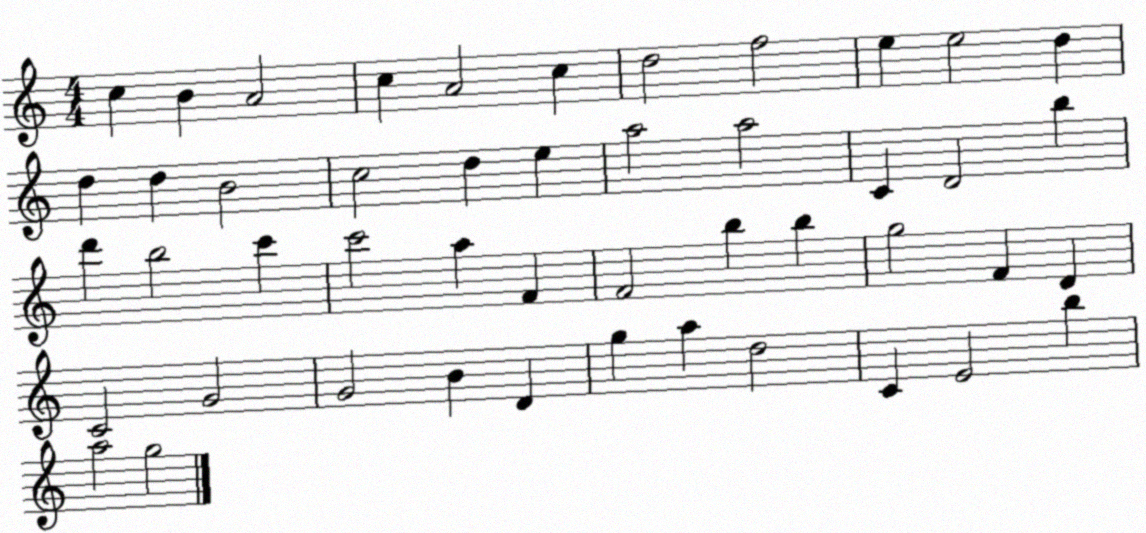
X:1
T:
M:4/4
L:1/8
K:C
c2 B2 A4 | c2 A4 c2 | d4 f4 | e2 e4 d2 |
d2 d2 B4 | c4 d2 e2 | a4 a4 | C2 D4 b2 |
d'2 b4 c'2 | c'4 a2 F2 | F4 b2 b2 | g4 F2 D2 |
C4 G4 | G4 B2 D2 | g2 a2 d4 | C2 E4 b2 |
a4 g4 |]